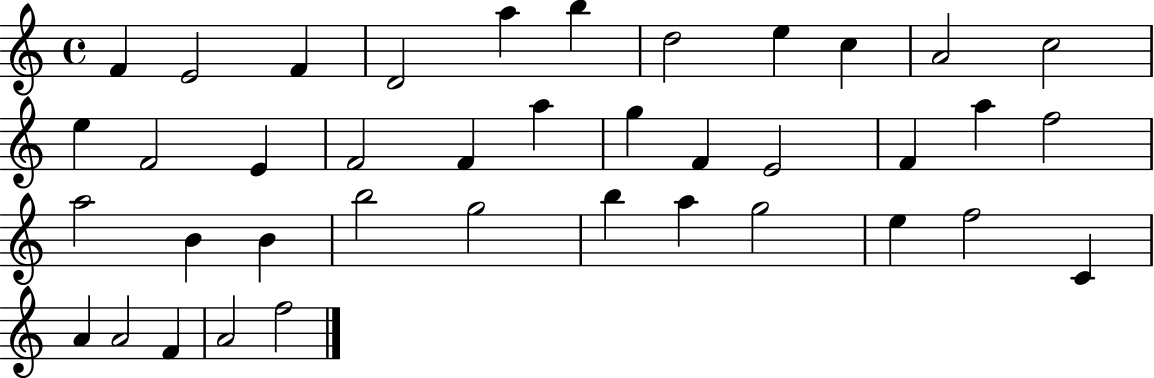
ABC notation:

X:1
T:
M:C
L:1/8
K:C
F2 E4 F2 | D4 a2 b2 | d4 e2 c2 | A4 c4 |
e2 F4 E2 | F4 F2 a2 | g2 F2 E4 | F2 a2 f4 |
a4 B2 B2 | b4 g4 | b2 a2 g4 | e2 f4 C2 |
A2 A4 F2 | A4 f4 |]